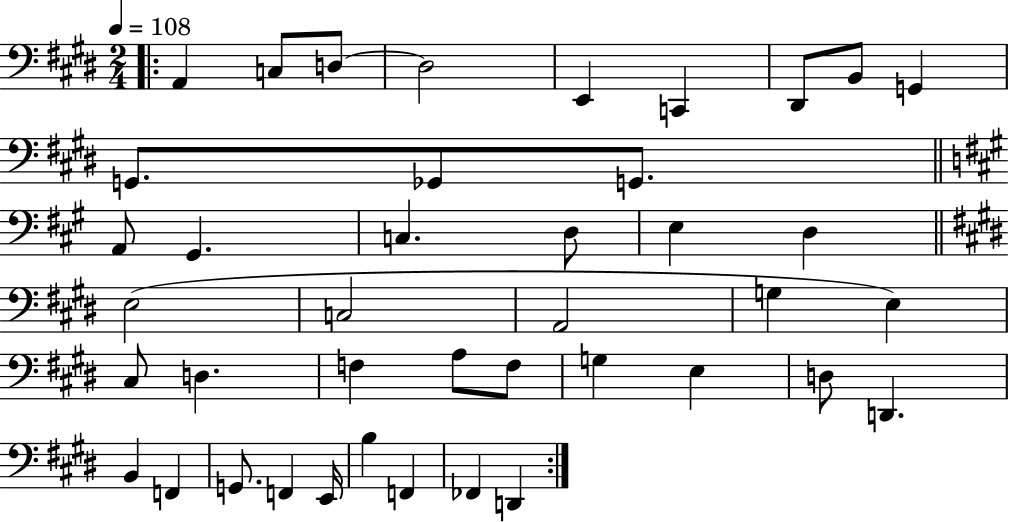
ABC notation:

X:1
T:
M:2/4
L:1/8
Q:1/4=108
K:E clef=bass
|: A,,2 =C, =D,- | =D,4 | E,,2 =C,,2 | D,, B,, =G,,2 |
=G,,3/2 _G,, =G,,3/2 ||
K:A clef=bass
A,, G,,3 | =C,3 D, | E,2 D,2 ||
K:E clef=bass
(E,4 | =C,4 | A,,4 | =G,2 E,2) |
C, =D,3 | =F,2 A, =F, | =G,2 E,2 | =D, =D,,3 |
B,,2 =F,,2 | =G,,3/2 =F,,2 E,,/2 | B,2 =F,,2 | _F,,2 =D,,2 :|